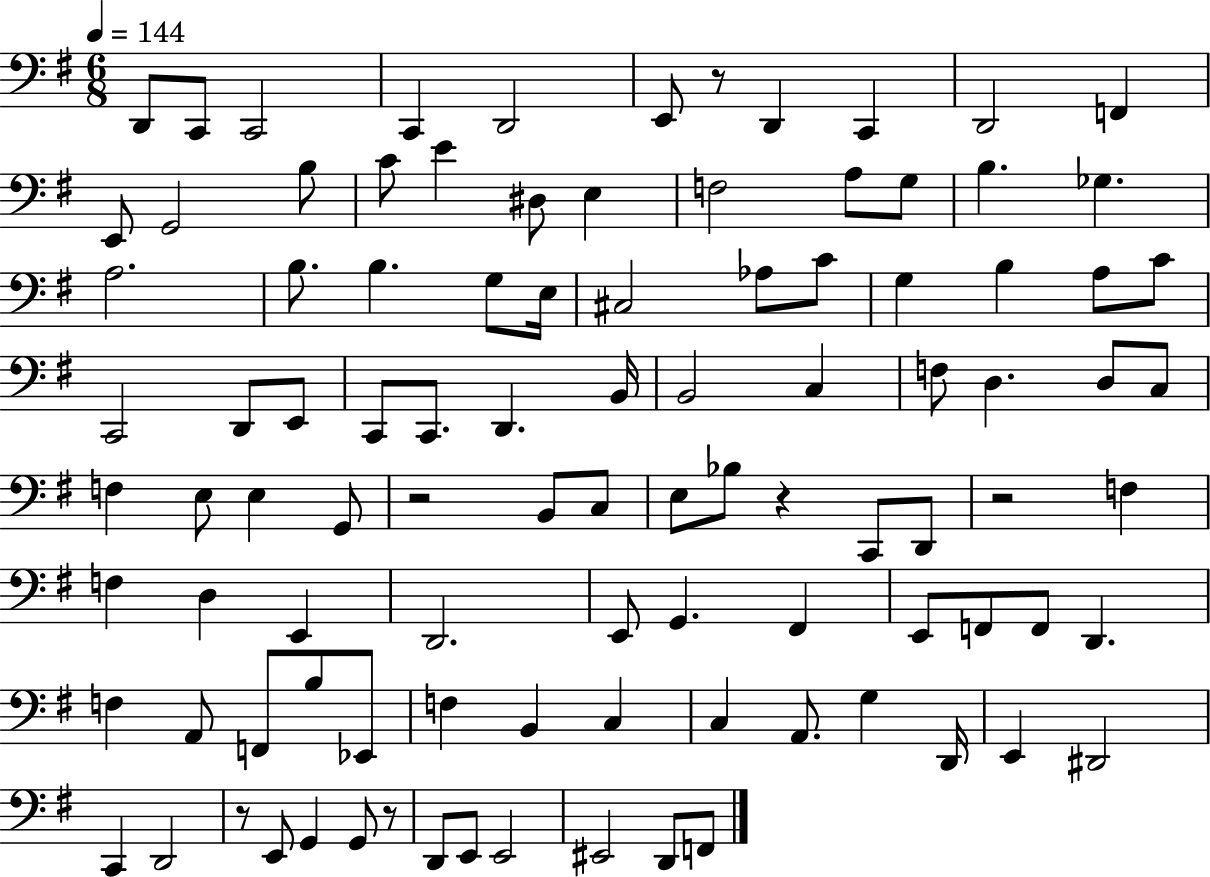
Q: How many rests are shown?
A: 6